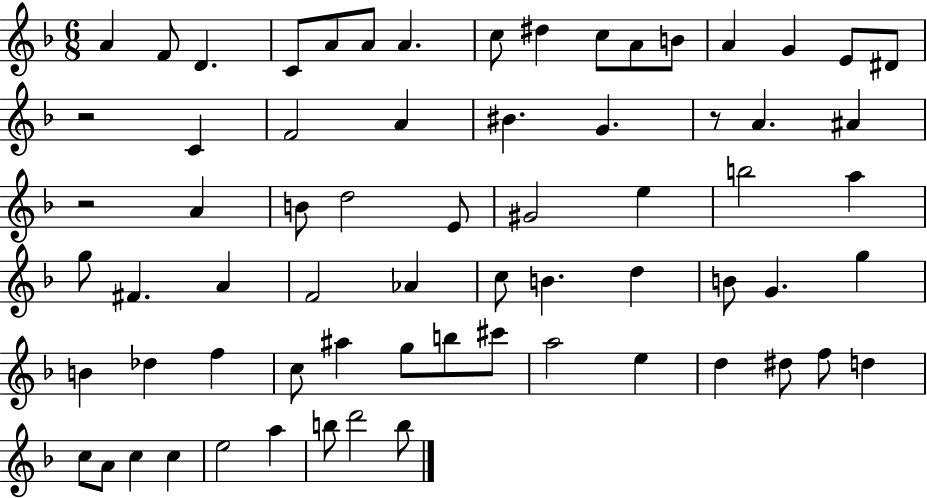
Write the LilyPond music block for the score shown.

{
  \clef treble
  \numericTimeSignature
  \time 6/8
  \key f \major
  a'4 f'8 d'4. | c'8 a'8 a'8 a'4. | c''8 dis''4 c''8 a'8 b'8 | a'4 g'4 e'8 dis'8 | \break r2 c'4 | f'2 a'4 | bis'4. g'4. | r8 a'4. ais'4 | \break r2 a'4 | b'8 d''2 e'8 | gis'2 e''4 | b''2 a''4 | \break g''8 fis'4. a'4 | f'2 aes'4 | c''8 b'4. d''4 | b'8 g'4. g''4 | \break b'4 des''4 f''4 | c''8 ais''4 g''8 b''8 cis'''8 | a''2 e''4 | d''4 dis''8 f''8 d''4 | \break c''8 a'8 c''4 c''4 | e''2 a''4 | b''8 d'''2 b''8 | \bar "|."
}